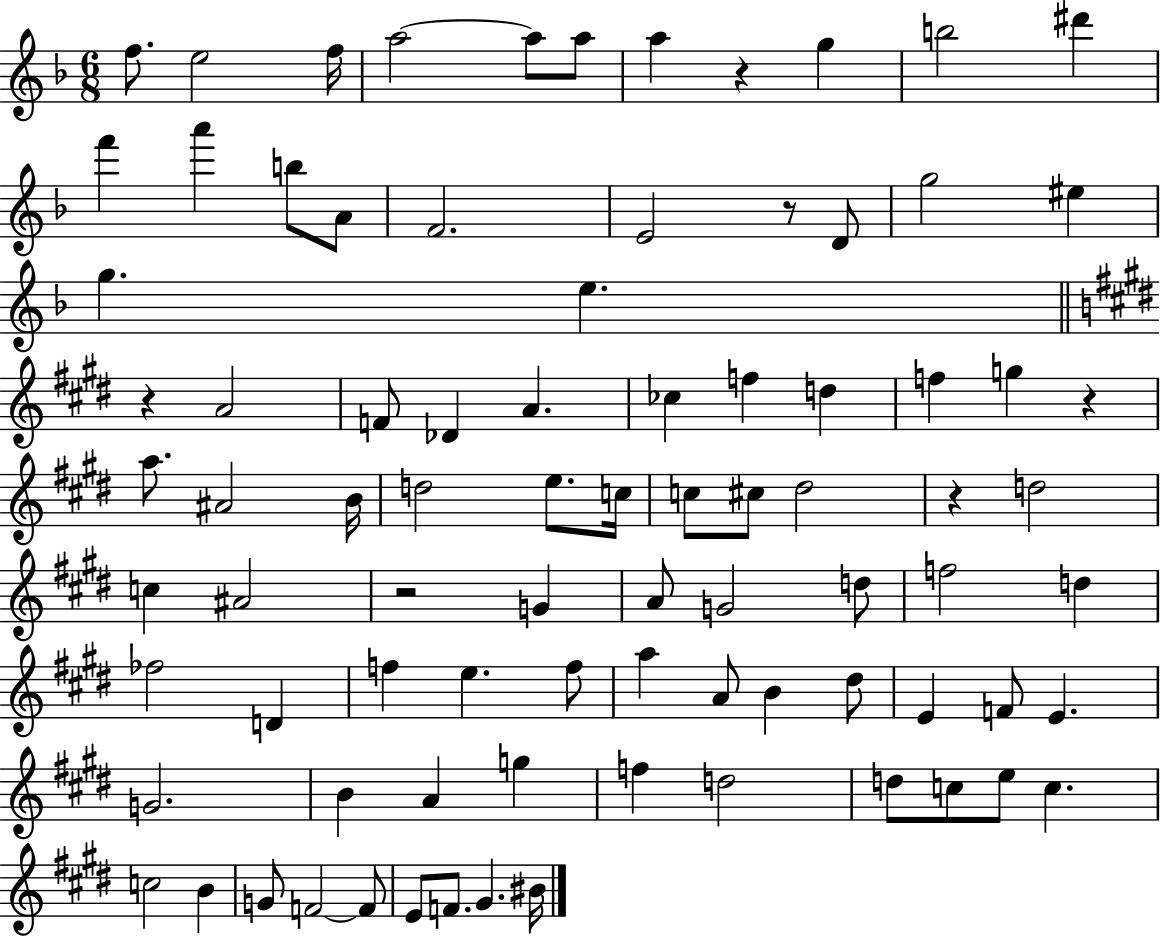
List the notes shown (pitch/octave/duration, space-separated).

F5/e. E5/h F5/s A5/h A5/e A5/e A5/q R/q G5/q B5/h D#6/q F6/q A6/q B5/e A4/e F4/h. E4/h R/e D4/e G5/h E#5/q G5/q. E5/q. R/q A4/h F4/e Db4/q A4/q. Cb5/q F5/q D5/q F5/q G5/q R/q A5/e. A#4/h B4/s D5/h E5/e. C5/s C5/e C#5/e D#5/h R/q D5/h C5/q A#4/h R/h G4/q A4/e G4/h D5/e F5/h D5/q Fb5/h D4/q F5/q E5/q. F5/e A5/q A4/e B4/q D#5/e E4/q F4/e E4/q. G4/h. B4/q A4/q G5/q F5/q D5/h D5/e C5/e E5/e C5/q. C5/h B4/q G4/e F4/h F4/e E4/e F4/e. G#4/q. B#4/s